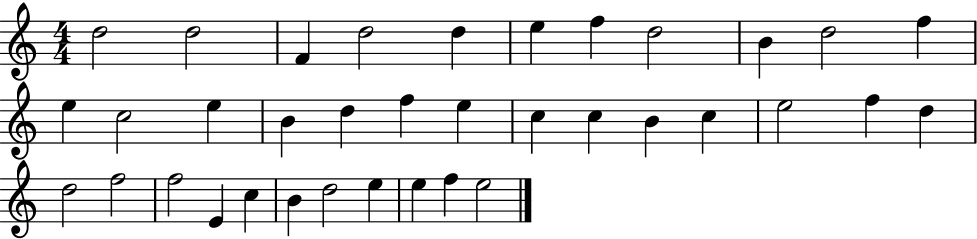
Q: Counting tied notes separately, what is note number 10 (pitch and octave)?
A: D5